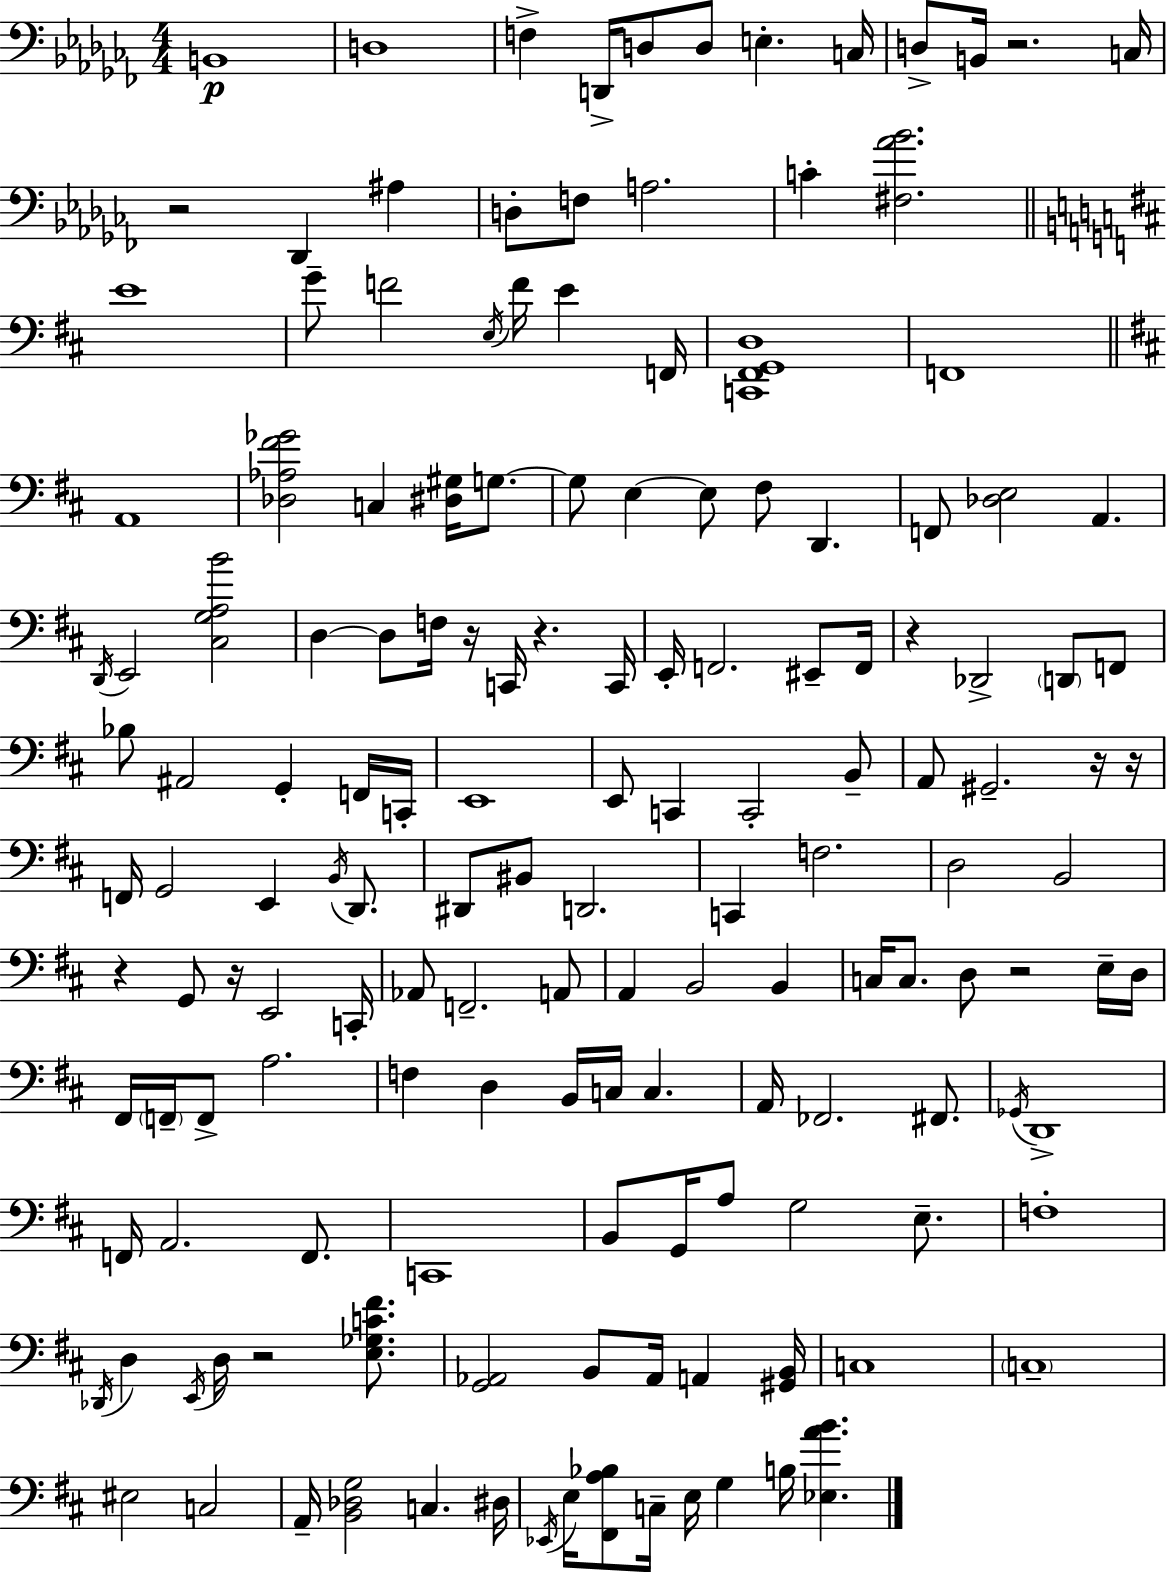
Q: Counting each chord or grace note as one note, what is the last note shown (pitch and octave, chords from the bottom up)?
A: [Eb3,A4,B4]